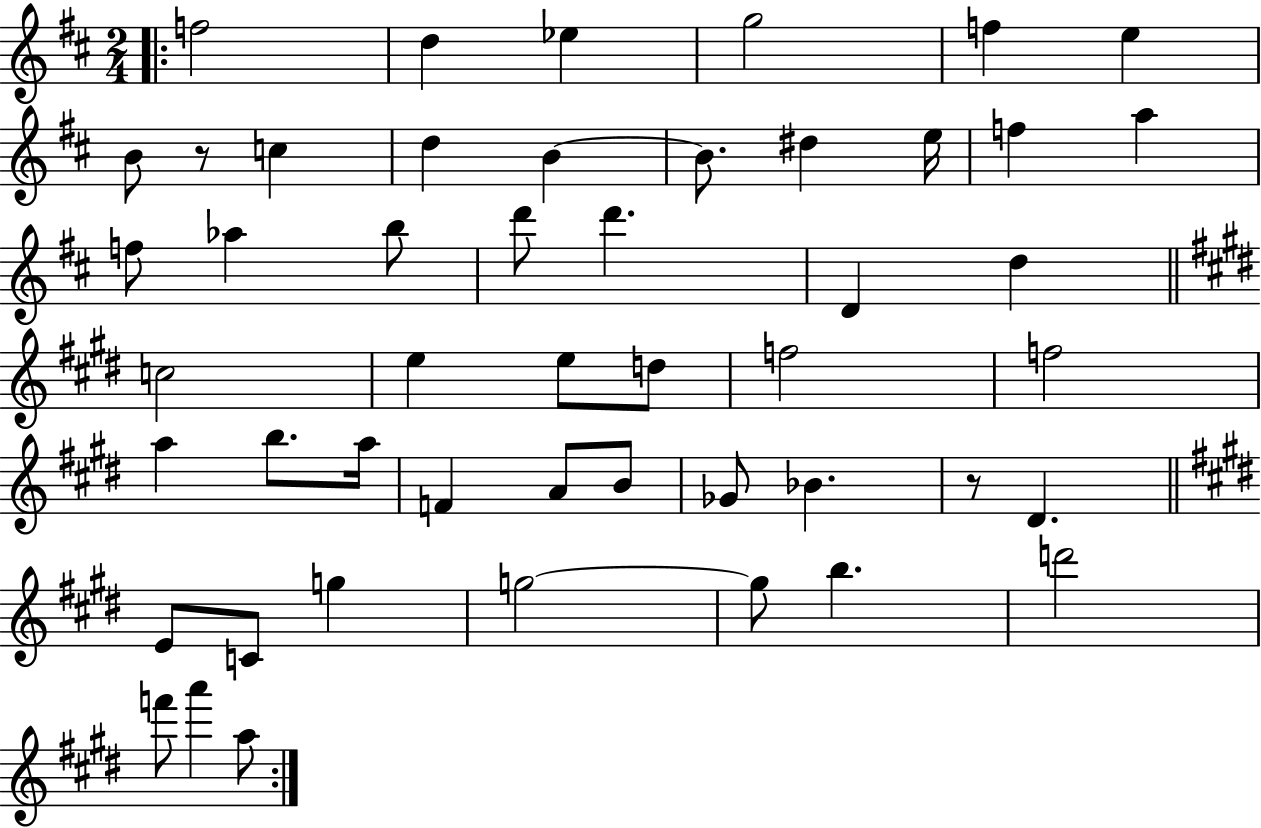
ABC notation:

X:1
T:
M:2/4
L:1/8
K:D
|: =f4 | d2 _e2 | g4 | =f2 e2 |
B z =c2 | d2 B2- | B3/2 ^d2 e/2 | =f2 a2 |
=f _a2 b | d' d'3 | D2 d2 ||
K:E
=c4 | e2 e =d | =f4 | =f4 |
a2 b3/2 a/2 | =F2 A B | _G _B3 | z D3 ||
K:E
E =C =g2 | =g4- | =g b3 | =d'4 |
=f' a'2 a :|